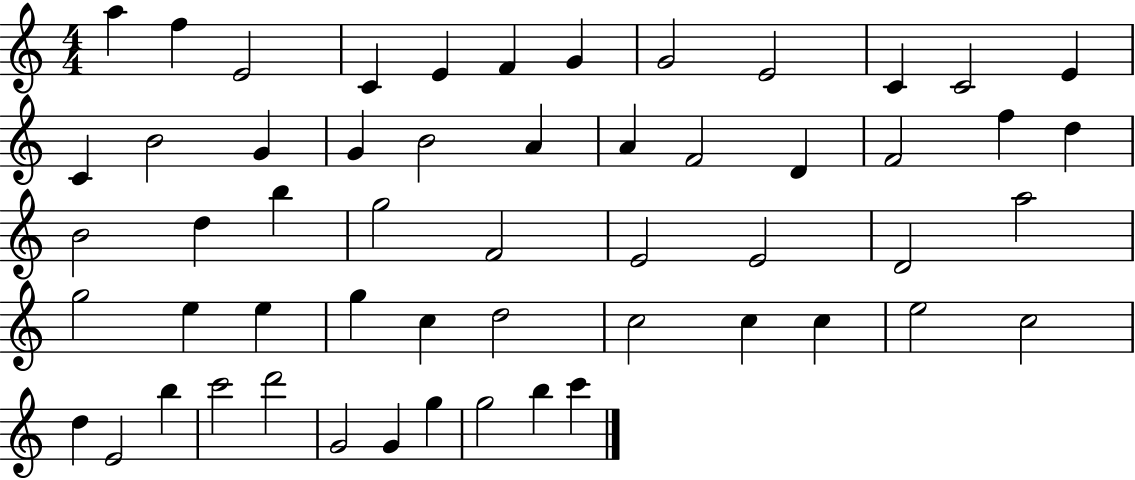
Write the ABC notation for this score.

X:1
T:
M:4/4
L:1/8
K:C
a2 f2 E4 | C2 E2 F2 G2 | G4 E4 | C2 C4 E2 |
C2 B4 G2 | G2 B4 A2 | A2 F4 D2 | F4 f2 d2 |
B4 d2 b2 | g4 F4 | E4 E4 | D4 a4 |
g4 e2 e2 | g2 c2 d4 | c4 c2 c2 | e4 c4 |
d2 E4 b2 | c'4 d'4 | G4 G2 g2 | g4 b2 c'2 |]